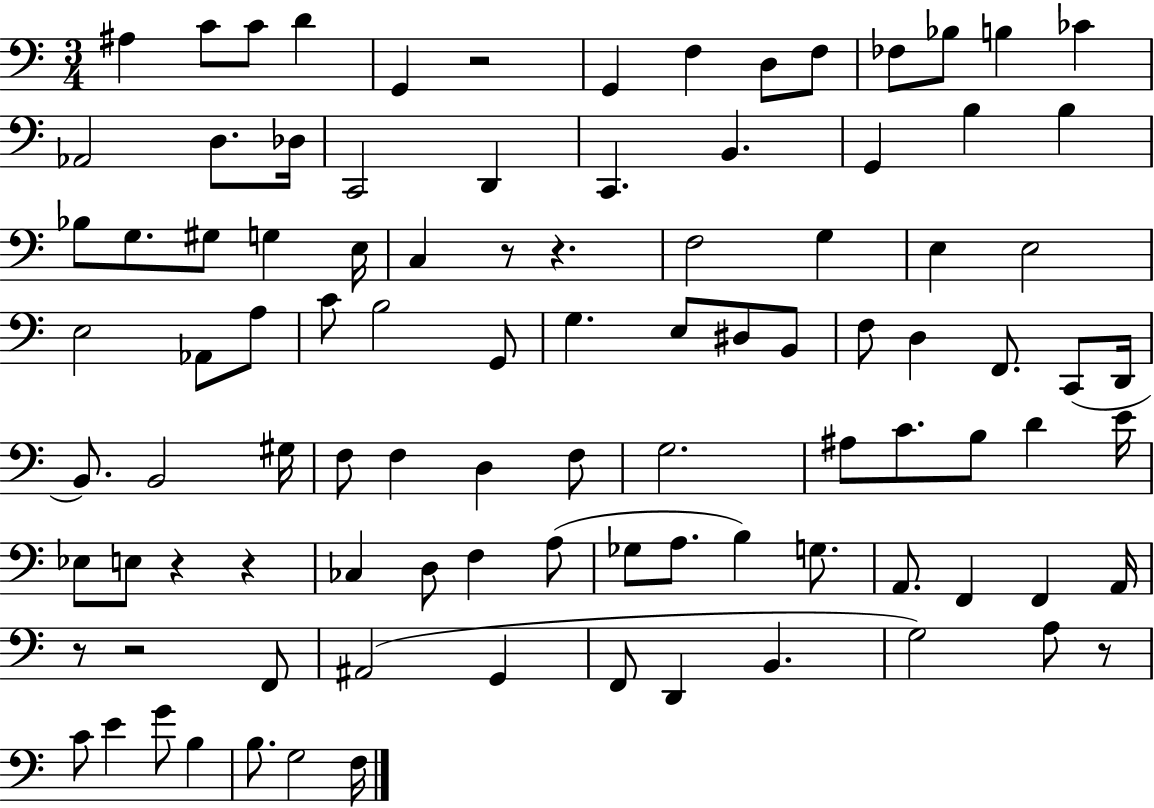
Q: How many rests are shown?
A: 8